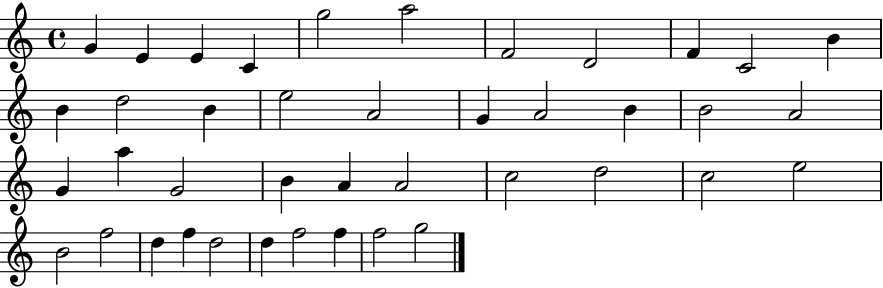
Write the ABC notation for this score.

X:1
T:
M:C
L:1/8
K:C
G2 E2 E2 C2 | g4 a4 | F4 D4 | F2 C4 B2 |
B2 d4 B2 | e4 A4 | G2 A4 B2 | B4 A4 |
G2 a2 G4 | B2 A2 A4 | c4 d4 | c4 e4 |
B4 f4 | d2 f2 d4 | d2 f4 f2 | f4 g4 |]